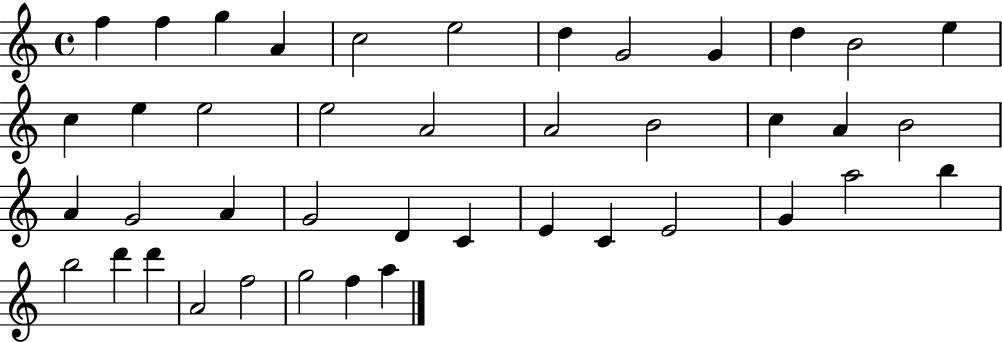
F5/q F5/q G5/q A4/q C5/h E5/h D5/q G4/h G4/q D5/q B4/h E5/q C5/q E5/q E5/h E5/h A4/h A4/h B4/h C5/q A4/q B4/h A4/q G4/h A4/q G4/h D4/q C4/q E4/q C4/q E4/h G4/q A5/h B5/q B5/h D6/q D6/q A4/h F5/h G5/h F5/q A5/q